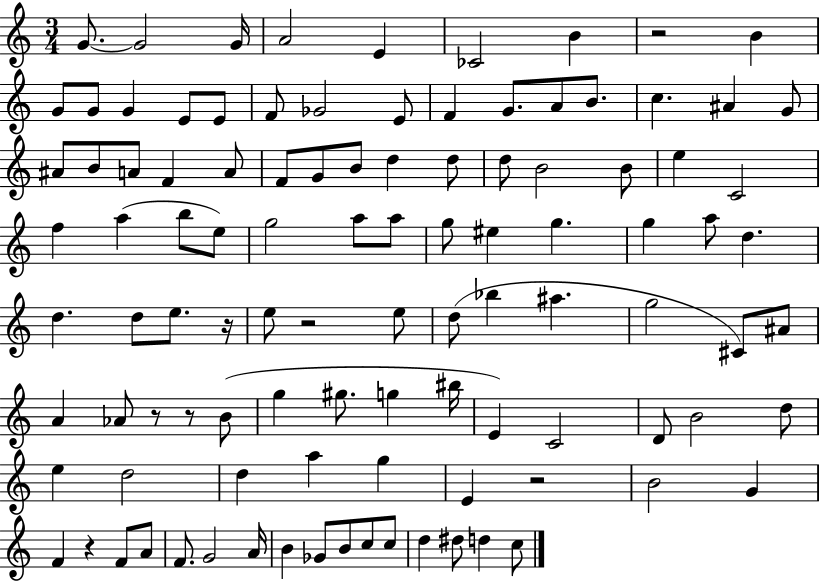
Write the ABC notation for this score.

X:1
T:
M:3/4
L:1/8
K:C
G3/2- G4 G/2 | A4 E2 | _C4 B2 | z4 B2 |
G G G2 E E | F _G4 E | F2 G3/2 A B3/2 | c3 ^A2 G |
^A B =A F2 =A | F G B d2 d | d B4 B | e2 C4 |
f2 (a2 b e) | g4 a a | g ^e2 g3 | g2 a d3 |
d3 d e3/2 z/2 | e z4 e | (d _b2 ^a3 | g4 ^C) ^A |
A2 _A z z (B | g2 ^g3/2 =g2 ^b/2 | E2) C4 | D B4 d |
e2 d4 | d2 a2 g2 | E2 z4 | B4 G2 |
F2 z2 F A | F3/2 G4 A/2 | B2 _G B c c | d2 ^d =d2 c |]